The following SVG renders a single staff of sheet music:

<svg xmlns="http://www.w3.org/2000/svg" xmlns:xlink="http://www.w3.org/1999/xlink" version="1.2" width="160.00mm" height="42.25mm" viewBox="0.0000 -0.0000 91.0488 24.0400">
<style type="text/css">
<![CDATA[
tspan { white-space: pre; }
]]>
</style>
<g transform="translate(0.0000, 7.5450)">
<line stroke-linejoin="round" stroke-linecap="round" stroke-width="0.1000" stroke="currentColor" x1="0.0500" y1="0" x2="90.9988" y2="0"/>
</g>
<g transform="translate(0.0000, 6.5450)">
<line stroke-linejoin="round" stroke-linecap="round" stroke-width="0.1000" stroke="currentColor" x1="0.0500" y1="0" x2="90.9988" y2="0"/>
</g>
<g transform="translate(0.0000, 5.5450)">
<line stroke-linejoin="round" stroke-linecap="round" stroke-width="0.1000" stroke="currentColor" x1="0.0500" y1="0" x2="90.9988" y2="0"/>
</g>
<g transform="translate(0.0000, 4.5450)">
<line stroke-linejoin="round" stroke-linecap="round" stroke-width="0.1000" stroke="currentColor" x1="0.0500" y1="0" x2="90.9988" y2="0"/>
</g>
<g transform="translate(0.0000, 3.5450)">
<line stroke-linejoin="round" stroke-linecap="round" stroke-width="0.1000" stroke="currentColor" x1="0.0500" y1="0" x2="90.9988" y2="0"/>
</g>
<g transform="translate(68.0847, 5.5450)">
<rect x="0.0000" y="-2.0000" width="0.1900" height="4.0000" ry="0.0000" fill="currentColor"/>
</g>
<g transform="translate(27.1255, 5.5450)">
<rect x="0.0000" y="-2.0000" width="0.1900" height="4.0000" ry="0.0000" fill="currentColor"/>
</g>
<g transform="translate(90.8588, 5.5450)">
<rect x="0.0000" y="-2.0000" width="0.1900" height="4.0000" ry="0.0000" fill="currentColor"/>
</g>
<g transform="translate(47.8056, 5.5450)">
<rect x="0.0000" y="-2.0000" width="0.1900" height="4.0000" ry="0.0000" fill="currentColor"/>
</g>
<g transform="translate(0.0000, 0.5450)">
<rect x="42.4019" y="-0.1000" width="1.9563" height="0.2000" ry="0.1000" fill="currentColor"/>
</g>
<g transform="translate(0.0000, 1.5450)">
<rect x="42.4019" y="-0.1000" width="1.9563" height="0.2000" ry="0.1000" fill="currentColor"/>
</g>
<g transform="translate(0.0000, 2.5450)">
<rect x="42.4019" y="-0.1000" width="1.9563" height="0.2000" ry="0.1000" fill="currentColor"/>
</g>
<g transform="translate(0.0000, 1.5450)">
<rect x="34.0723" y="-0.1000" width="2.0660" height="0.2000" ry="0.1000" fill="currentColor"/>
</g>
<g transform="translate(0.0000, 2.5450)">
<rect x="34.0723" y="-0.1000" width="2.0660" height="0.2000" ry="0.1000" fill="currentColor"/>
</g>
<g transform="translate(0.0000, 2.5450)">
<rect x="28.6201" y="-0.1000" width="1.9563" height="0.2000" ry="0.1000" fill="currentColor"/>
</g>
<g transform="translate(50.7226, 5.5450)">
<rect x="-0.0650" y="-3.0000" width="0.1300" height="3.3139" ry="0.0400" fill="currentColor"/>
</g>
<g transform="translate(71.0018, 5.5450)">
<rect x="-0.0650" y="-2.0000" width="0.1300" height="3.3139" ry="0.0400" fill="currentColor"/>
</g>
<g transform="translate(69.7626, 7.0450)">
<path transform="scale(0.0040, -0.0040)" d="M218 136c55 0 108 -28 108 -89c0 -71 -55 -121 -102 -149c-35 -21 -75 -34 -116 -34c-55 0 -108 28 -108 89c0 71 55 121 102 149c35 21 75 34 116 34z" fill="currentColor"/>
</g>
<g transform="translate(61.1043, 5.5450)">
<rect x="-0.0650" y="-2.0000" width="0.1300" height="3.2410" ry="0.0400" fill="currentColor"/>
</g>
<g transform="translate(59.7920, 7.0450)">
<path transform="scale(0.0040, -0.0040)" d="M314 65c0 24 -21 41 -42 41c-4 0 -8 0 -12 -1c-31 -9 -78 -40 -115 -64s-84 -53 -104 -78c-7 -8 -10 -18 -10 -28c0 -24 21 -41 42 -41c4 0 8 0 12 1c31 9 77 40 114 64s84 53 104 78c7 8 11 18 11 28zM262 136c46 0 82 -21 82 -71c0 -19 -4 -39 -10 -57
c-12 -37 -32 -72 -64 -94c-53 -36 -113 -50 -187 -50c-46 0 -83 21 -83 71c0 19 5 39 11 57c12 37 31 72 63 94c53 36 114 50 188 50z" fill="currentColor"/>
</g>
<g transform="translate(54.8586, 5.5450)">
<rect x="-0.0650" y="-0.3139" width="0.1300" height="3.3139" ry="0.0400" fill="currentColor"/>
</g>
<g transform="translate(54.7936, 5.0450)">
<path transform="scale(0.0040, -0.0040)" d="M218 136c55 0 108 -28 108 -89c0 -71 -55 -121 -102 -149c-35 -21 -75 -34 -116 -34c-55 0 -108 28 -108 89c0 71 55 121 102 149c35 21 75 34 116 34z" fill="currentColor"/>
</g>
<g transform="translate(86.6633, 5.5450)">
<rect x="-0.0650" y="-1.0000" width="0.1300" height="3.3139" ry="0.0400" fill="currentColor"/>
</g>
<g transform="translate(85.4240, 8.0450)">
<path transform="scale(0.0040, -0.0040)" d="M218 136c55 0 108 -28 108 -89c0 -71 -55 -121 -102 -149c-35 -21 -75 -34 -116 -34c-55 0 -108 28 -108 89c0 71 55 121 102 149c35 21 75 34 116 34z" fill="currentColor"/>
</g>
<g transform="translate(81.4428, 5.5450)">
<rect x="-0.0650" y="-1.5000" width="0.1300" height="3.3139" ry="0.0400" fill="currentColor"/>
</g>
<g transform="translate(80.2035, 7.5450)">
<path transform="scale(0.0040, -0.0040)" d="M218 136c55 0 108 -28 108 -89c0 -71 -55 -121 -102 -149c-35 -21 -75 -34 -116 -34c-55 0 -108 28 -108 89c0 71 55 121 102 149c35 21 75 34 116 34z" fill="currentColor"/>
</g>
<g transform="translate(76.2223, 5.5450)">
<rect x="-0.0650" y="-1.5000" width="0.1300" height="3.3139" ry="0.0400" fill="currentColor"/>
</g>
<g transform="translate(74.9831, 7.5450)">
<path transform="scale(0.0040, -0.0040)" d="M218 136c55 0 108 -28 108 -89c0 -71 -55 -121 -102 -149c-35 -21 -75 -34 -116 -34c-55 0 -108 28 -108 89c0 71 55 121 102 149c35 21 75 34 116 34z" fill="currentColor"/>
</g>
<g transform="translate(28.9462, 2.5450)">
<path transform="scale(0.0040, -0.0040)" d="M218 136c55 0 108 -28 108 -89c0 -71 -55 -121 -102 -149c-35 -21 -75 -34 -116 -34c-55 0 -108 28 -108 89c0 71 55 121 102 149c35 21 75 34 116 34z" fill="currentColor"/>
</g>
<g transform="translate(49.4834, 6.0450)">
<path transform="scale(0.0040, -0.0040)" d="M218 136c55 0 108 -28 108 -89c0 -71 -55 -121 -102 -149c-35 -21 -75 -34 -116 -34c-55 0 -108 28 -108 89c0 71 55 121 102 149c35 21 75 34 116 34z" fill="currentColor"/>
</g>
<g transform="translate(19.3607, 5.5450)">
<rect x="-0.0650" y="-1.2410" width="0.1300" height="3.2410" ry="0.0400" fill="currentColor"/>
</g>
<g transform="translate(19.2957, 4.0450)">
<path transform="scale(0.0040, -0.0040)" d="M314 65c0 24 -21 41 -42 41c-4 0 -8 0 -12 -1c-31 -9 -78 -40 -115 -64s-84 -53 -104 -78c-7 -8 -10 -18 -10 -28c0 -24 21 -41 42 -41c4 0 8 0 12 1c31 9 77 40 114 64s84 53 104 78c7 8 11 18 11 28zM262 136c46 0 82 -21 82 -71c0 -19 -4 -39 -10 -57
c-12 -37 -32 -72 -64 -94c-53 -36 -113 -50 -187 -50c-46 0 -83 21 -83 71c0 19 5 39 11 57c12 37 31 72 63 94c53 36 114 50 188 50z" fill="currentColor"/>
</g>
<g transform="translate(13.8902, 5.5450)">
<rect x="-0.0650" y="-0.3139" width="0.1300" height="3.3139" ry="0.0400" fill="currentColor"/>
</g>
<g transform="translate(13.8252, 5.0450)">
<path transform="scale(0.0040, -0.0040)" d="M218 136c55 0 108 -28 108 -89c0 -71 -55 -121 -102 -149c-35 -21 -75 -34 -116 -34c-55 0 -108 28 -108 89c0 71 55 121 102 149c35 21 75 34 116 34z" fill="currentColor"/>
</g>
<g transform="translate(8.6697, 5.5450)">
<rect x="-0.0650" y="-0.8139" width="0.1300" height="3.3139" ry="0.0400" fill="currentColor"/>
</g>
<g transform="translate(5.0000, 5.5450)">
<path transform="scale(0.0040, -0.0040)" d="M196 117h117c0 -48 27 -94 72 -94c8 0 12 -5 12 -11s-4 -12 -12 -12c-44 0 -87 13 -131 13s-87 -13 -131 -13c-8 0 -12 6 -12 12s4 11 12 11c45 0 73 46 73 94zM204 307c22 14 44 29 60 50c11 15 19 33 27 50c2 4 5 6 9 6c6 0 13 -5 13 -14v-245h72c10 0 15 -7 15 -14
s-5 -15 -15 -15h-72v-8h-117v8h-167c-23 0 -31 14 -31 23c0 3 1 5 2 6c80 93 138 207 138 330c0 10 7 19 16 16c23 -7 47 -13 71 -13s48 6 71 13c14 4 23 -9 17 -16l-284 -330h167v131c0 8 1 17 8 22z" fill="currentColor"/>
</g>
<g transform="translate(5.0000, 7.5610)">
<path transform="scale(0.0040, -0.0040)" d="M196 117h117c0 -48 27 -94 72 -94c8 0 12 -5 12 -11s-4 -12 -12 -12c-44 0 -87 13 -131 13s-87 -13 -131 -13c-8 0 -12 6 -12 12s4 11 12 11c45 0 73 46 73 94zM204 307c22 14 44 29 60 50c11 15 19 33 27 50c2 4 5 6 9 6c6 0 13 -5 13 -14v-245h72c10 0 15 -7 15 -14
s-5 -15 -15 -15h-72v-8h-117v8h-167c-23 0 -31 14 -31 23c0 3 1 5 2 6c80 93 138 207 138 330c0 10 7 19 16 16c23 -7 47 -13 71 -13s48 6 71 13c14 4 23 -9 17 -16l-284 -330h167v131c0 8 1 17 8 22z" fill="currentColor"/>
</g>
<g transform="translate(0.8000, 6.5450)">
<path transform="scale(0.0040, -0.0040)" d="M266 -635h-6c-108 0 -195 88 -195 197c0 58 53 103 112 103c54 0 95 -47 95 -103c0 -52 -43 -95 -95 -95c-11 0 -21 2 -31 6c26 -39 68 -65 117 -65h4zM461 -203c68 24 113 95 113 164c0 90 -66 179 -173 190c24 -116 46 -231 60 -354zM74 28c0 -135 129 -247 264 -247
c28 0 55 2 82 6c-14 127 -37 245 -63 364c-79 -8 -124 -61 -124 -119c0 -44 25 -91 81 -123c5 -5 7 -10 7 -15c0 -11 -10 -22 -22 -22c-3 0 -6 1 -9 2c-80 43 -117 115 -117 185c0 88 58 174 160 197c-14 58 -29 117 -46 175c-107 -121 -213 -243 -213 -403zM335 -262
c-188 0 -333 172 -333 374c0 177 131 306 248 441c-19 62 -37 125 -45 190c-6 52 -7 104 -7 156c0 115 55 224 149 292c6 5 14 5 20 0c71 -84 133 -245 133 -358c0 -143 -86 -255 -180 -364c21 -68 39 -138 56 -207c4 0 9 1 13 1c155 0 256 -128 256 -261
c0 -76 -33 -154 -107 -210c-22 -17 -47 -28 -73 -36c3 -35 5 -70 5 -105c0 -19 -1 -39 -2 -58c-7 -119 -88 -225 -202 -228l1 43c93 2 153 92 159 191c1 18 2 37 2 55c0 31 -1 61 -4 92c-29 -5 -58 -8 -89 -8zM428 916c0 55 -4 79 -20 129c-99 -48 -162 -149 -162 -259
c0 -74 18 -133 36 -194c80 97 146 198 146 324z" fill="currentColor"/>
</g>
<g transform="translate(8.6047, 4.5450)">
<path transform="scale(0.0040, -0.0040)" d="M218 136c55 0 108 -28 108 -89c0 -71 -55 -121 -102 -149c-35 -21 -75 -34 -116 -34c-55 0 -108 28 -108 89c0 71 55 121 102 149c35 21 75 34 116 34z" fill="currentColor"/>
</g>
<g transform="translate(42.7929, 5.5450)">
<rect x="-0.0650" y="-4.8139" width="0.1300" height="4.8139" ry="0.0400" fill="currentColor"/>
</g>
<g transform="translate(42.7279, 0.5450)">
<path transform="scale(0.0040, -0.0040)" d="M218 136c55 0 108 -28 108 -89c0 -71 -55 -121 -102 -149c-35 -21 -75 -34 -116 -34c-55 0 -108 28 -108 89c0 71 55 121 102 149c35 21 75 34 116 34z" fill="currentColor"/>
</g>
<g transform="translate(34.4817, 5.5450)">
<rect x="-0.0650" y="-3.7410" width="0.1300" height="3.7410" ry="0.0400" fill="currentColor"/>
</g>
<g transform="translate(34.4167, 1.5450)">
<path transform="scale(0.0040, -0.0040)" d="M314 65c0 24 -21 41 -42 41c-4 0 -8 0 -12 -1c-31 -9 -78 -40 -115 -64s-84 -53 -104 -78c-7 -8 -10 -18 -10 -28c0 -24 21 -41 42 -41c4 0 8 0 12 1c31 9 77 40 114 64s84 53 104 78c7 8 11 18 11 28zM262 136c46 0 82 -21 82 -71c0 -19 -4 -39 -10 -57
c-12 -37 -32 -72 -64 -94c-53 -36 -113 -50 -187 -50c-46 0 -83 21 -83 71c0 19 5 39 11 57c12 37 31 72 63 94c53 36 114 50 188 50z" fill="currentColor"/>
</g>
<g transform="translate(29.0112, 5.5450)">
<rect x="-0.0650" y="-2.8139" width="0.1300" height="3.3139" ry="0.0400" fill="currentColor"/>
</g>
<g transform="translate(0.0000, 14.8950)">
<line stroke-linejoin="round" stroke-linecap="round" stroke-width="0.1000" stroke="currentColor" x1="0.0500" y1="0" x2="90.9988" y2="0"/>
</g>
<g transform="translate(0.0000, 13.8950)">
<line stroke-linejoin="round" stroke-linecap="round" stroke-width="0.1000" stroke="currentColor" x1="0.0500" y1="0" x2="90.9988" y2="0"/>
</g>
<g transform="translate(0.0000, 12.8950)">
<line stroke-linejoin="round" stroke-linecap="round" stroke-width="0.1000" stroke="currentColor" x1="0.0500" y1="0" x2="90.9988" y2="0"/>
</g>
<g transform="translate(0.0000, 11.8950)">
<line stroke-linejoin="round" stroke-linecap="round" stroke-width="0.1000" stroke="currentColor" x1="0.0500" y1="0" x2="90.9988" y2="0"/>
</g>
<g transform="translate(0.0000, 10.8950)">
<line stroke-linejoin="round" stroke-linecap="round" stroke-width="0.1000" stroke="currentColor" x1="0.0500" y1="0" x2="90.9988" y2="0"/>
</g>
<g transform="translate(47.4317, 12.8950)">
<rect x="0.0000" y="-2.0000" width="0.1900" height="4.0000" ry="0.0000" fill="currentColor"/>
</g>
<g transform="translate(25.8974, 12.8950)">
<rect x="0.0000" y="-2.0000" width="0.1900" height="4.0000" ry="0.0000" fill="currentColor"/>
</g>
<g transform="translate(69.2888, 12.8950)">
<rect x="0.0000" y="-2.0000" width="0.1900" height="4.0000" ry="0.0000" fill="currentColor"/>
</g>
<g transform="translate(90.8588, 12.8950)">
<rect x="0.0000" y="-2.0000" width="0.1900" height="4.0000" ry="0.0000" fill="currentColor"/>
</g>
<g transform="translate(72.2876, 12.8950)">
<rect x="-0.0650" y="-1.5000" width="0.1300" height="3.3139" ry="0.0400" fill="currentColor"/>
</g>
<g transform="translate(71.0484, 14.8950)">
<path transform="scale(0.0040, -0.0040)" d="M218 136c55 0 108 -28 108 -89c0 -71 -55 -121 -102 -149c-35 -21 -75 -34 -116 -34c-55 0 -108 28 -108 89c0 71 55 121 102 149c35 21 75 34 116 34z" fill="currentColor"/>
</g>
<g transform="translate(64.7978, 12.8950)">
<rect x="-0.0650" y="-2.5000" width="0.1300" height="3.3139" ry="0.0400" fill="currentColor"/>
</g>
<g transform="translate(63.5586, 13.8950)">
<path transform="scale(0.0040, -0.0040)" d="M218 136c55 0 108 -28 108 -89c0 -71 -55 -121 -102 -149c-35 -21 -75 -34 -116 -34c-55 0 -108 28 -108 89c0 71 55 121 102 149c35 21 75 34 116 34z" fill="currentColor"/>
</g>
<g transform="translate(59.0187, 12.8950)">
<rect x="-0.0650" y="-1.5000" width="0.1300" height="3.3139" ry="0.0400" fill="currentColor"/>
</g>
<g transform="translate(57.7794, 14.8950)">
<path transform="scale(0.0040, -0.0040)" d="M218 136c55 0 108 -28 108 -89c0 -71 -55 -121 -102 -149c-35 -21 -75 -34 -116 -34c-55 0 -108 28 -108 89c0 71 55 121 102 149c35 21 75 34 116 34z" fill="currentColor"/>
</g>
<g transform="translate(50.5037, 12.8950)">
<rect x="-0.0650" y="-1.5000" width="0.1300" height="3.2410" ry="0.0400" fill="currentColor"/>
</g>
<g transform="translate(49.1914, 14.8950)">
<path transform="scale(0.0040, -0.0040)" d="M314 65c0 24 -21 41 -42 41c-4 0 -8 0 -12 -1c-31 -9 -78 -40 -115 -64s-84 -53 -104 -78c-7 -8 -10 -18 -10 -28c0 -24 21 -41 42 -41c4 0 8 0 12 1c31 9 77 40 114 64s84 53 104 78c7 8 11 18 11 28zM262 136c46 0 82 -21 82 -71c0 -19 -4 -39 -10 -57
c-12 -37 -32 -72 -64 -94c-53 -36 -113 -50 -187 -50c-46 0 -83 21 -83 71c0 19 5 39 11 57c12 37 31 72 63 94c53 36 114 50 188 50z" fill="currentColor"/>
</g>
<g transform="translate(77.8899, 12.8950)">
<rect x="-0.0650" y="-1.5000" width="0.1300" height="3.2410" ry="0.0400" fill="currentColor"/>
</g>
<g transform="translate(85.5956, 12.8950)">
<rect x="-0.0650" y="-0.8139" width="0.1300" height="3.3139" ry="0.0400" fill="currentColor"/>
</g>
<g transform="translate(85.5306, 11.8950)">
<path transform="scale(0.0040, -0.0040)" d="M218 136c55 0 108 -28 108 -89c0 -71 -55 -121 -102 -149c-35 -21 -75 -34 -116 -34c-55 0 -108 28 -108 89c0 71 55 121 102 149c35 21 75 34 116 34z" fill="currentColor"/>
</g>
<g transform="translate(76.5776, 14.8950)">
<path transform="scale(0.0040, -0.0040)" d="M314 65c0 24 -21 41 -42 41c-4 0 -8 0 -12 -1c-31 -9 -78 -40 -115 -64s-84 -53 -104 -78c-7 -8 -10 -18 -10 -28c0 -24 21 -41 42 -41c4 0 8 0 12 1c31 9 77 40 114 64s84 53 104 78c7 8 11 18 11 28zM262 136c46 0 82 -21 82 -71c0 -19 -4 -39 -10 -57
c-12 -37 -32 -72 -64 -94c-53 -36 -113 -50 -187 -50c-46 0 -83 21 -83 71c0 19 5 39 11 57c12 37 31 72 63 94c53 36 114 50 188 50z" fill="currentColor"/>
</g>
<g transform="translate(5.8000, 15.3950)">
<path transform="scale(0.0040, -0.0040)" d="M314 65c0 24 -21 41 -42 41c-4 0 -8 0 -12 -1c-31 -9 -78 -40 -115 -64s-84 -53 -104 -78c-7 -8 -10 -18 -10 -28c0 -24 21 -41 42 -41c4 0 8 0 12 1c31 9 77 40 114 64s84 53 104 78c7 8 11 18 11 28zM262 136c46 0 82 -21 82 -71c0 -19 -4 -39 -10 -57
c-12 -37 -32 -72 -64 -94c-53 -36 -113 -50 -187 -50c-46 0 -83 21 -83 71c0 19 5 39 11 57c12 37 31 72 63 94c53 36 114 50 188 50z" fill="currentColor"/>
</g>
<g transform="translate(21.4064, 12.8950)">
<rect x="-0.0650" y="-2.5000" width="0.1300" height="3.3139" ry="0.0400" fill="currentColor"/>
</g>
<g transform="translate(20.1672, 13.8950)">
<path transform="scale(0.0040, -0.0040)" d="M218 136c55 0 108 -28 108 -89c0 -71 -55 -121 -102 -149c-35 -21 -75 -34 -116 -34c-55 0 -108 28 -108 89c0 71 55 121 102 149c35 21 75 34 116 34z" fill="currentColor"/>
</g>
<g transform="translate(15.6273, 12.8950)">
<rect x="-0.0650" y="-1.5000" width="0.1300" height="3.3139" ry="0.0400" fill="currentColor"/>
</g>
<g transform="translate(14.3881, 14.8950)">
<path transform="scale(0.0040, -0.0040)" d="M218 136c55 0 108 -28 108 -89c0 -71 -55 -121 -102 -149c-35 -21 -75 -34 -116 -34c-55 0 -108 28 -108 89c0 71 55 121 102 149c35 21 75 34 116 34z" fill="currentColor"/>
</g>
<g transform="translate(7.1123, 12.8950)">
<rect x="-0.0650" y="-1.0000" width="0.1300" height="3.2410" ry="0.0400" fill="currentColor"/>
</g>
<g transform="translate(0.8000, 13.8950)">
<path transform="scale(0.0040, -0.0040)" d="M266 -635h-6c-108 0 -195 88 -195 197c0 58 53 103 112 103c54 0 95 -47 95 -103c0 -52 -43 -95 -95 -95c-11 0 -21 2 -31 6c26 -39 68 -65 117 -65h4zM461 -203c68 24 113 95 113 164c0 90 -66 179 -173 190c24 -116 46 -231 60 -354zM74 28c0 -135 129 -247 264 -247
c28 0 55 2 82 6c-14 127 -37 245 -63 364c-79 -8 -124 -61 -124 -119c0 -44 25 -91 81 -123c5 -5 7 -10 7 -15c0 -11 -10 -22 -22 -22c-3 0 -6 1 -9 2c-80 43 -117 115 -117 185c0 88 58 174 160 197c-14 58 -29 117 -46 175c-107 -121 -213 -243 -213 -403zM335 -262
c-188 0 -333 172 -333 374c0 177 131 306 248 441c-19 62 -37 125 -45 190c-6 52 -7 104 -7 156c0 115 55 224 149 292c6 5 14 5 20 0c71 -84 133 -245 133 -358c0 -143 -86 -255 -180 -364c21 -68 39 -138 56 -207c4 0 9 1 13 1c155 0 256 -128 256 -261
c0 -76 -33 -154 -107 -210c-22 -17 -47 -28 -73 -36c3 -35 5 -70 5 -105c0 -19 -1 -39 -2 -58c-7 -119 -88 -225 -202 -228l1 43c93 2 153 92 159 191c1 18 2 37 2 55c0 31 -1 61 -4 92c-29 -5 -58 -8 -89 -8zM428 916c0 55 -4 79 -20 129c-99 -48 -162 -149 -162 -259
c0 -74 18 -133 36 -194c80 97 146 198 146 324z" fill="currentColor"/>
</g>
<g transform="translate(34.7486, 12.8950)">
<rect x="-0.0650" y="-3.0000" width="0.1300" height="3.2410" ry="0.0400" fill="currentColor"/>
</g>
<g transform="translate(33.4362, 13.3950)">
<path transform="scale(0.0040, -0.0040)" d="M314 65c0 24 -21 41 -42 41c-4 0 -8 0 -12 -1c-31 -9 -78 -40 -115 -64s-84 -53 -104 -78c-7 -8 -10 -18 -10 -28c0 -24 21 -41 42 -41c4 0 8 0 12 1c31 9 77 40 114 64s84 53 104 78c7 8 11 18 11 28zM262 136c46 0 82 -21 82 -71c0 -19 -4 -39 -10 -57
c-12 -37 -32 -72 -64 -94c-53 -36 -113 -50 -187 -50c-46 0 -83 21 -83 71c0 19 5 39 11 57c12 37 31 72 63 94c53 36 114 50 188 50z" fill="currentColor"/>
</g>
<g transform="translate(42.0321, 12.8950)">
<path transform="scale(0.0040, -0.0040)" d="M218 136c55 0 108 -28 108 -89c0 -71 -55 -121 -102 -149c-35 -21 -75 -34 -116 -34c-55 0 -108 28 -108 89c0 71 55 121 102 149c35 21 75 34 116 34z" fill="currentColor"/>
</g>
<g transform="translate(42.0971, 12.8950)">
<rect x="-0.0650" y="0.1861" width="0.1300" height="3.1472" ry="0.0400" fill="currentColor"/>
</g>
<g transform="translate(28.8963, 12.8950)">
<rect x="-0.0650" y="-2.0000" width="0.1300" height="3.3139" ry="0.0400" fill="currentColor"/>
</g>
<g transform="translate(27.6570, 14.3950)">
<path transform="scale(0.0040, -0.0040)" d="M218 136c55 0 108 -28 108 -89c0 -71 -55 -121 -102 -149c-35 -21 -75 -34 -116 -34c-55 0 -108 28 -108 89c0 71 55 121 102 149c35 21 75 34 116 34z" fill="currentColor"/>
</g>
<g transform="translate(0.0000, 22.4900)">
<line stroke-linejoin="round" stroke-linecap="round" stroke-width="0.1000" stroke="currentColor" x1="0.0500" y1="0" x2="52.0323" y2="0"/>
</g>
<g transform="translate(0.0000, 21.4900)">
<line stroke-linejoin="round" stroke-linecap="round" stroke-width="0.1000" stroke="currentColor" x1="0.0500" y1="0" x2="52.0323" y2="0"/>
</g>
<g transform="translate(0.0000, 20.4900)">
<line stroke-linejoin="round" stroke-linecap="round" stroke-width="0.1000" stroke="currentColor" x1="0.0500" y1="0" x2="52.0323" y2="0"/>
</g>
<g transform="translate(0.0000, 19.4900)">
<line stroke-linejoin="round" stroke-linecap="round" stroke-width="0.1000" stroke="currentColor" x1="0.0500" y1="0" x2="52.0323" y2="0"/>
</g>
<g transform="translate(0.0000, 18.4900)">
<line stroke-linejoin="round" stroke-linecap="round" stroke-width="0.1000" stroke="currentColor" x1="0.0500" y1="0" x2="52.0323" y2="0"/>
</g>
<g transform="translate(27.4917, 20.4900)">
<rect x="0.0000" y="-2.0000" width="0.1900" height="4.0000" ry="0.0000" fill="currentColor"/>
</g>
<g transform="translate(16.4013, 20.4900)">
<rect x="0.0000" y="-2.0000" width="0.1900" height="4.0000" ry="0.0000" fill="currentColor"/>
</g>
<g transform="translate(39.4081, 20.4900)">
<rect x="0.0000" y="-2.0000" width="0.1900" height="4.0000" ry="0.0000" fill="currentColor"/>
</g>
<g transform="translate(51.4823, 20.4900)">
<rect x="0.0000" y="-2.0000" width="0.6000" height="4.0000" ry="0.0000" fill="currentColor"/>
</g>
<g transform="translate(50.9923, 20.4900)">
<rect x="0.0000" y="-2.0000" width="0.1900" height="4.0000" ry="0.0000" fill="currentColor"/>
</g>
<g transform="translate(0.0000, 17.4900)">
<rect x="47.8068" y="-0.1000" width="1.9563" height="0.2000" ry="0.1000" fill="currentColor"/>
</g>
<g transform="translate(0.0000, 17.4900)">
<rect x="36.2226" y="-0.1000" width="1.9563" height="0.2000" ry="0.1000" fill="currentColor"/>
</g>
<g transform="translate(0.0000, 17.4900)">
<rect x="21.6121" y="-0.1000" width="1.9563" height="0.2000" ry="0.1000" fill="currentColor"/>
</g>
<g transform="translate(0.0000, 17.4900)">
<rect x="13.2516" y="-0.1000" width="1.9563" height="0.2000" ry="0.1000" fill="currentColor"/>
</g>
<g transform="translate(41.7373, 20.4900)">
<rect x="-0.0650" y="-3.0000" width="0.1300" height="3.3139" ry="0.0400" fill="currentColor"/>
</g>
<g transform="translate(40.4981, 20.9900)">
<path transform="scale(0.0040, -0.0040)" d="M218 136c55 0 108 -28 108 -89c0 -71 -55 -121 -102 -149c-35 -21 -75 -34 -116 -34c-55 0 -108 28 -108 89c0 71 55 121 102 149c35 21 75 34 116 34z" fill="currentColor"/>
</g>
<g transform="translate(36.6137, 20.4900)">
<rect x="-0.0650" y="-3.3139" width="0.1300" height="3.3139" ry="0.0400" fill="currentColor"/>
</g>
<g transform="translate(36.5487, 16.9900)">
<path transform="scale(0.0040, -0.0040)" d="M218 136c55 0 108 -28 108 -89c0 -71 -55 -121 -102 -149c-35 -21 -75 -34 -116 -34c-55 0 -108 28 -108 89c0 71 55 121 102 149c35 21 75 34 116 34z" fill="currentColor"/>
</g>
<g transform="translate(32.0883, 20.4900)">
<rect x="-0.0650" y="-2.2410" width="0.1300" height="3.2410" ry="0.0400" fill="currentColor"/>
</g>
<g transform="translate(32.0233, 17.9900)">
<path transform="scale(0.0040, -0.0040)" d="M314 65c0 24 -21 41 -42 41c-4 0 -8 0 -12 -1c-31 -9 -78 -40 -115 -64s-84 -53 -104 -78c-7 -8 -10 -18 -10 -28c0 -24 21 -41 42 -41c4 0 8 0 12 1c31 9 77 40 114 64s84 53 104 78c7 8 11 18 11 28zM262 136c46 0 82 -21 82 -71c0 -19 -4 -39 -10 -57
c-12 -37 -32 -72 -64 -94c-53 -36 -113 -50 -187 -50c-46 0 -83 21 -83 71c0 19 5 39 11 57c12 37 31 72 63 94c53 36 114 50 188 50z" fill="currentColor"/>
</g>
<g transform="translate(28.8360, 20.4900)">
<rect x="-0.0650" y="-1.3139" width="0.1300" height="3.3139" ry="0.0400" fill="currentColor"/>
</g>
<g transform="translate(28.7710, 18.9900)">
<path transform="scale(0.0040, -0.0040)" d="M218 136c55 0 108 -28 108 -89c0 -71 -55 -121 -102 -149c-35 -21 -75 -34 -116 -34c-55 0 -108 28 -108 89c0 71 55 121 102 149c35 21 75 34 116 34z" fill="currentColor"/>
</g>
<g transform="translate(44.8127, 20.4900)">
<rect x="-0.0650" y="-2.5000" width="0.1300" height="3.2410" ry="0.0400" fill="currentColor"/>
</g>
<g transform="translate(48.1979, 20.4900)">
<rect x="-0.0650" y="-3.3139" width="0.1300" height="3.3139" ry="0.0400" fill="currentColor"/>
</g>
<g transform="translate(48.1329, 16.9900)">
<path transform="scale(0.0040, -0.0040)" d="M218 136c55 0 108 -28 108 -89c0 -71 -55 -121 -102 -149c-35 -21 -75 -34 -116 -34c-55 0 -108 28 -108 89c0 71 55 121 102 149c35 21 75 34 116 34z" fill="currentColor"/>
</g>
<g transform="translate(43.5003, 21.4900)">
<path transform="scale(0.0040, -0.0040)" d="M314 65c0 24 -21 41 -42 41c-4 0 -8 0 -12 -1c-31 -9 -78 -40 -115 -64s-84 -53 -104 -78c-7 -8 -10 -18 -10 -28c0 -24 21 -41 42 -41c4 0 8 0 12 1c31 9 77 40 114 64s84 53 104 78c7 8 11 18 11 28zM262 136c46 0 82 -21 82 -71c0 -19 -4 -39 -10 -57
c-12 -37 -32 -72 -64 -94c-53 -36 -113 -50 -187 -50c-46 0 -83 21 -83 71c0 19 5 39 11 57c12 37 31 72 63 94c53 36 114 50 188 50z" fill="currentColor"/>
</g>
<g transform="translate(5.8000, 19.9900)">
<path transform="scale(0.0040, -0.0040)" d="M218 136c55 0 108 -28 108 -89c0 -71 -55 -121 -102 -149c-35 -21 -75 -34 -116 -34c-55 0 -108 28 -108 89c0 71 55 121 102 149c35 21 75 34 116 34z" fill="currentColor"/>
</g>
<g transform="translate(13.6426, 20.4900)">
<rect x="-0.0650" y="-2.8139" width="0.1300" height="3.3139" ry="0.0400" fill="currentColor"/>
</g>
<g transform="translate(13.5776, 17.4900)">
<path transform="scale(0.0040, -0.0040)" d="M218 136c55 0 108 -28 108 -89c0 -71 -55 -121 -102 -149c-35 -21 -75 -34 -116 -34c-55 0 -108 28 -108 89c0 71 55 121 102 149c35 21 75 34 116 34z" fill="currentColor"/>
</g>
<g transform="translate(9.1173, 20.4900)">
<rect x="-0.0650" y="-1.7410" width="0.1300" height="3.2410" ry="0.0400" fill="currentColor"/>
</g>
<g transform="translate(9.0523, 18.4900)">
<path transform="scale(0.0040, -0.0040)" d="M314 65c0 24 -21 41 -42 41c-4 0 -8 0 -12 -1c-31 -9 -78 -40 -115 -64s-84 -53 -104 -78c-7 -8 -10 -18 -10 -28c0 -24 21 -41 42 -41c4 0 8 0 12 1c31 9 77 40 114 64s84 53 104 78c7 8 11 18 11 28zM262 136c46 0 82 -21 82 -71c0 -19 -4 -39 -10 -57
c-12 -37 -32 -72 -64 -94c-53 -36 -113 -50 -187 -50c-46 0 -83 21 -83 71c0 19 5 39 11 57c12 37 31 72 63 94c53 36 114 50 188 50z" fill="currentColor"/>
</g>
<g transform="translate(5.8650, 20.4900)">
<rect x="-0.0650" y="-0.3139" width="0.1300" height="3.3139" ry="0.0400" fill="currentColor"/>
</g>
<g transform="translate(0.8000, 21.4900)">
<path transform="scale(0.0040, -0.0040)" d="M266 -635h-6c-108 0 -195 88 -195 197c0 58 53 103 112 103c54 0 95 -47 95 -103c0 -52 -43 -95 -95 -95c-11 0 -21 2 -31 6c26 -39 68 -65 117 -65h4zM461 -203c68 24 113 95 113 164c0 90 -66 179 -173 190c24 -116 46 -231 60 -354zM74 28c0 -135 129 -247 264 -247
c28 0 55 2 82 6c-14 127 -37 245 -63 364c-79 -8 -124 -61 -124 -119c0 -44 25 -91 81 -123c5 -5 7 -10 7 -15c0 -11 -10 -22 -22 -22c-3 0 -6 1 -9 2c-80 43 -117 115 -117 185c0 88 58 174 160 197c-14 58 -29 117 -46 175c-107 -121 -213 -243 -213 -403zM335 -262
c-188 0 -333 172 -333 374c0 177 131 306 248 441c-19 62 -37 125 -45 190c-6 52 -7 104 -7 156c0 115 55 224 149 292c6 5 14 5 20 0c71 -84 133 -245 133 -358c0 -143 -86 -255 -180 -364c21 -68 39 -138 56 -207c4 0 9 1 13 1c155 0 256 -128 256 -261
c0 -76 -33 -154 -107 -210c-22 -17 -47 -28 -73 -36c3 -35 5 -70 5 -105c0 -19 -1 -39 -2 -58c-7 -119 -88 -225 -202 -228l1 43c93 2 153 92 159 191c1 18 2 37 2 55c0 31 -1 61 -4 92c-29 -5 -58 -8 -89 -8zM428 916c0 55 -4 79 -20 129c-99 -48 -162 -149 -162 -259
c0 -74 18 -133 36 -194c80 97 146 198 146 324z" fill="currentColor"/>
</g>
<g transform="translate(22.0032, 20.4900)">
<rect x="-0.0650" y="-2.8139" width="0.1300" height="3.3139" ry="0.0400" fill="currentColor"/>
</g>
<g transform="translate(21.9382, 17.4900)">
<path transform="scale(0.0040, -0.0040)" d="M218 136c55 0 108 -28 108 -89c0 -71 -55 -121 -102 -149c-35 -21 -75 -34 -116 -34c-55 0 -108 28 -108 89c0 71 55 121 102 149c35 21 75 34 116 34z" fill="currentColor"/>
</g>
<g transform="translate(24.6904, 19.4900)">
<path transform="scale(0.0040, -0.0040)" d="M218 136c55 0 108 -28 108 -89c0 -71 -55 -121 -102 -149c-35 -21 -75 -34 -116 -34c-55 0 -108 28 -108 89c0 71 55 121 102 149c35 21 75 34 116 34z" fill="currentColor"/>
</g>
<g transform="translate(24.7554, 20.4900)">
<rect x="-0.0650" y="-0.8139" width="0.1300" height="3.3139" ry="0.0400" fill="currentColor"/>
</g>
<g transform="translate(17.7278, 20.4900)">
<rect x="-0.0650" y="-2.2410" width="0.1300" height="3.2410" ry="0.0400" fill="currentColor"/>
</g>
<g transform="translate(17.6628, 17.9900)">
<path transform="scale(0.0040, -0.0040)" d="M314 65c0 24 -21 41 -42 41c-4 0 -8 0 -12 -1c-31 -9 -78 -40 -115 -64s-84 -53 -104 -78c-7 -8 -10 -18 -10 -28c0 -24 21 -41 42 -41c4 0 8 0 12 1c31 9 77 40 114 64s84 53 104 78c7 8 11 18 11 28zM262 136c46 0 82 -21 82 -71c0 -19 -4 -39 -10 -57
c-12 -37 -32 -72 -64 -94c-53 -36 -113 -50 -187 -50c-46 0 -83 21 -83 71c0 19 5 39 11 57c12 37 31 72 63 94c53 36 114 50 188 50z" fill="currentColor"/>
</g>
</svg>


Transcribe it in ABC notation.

X:1
T:
M:4/4
L:1/8
K:C
d2 c2 e4 | a2 c'4 e'2 | A2 c2 F4 | F2 E2 E2 D2 |
D4 E2 G2 | F2 A4 B2 | E4 E2 G2 | E2 E4 d2 |
c2 f4 a2 | g4 a2 d2 | e2 g4 b2 | A2 G4 b2 |]